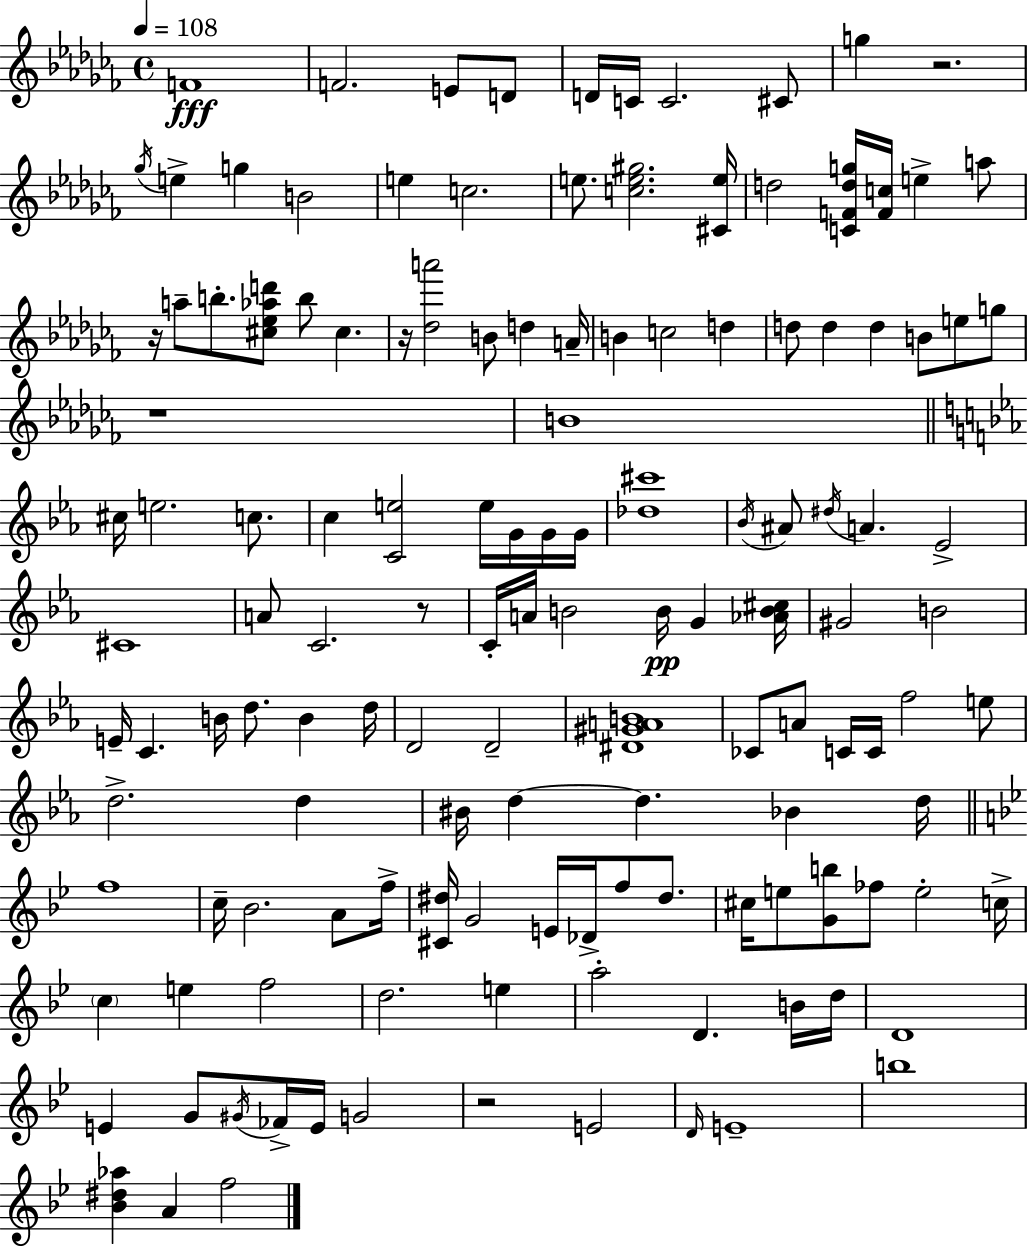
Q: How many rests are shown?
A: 6